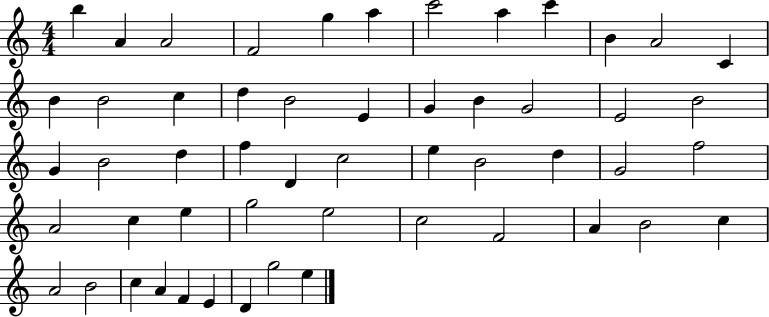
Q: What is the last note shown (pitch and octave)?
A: E5